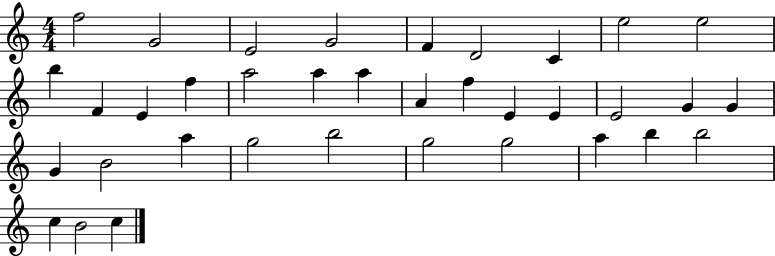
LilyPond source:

{
  \clef treble
  \numericTimeSignature
  \time 4/4
  \key c \major
  f''2 g'2 | e'2 g'2 | f'4 d'2 c'4 | e''2 e''2 | \break b''4 f'4 e'4 f''4 | a''2 a''4 a''4 | a'4 f''4 e'4 e'4 | e'2 g'4 g'4 | \break g'4 b'2 a''4 | g''2 b''2 | g''2 g''2 | a''4 b''4 b''2 | \break c''4 b'2 c''4 | \bar "|."
}